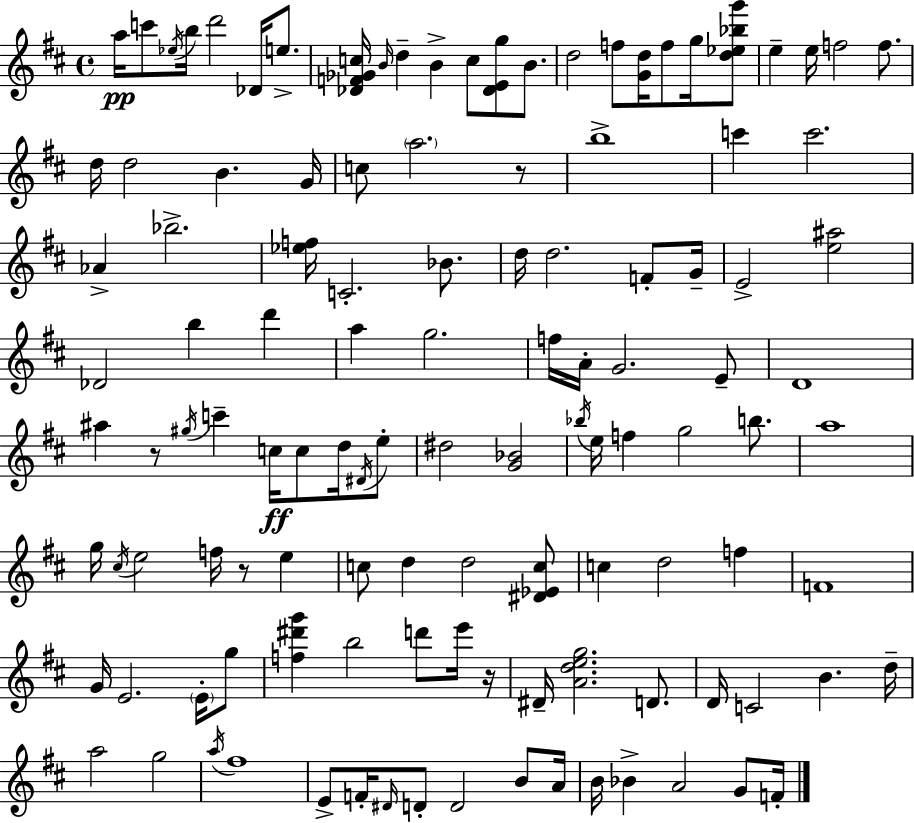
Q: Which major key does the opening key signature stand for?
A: D major